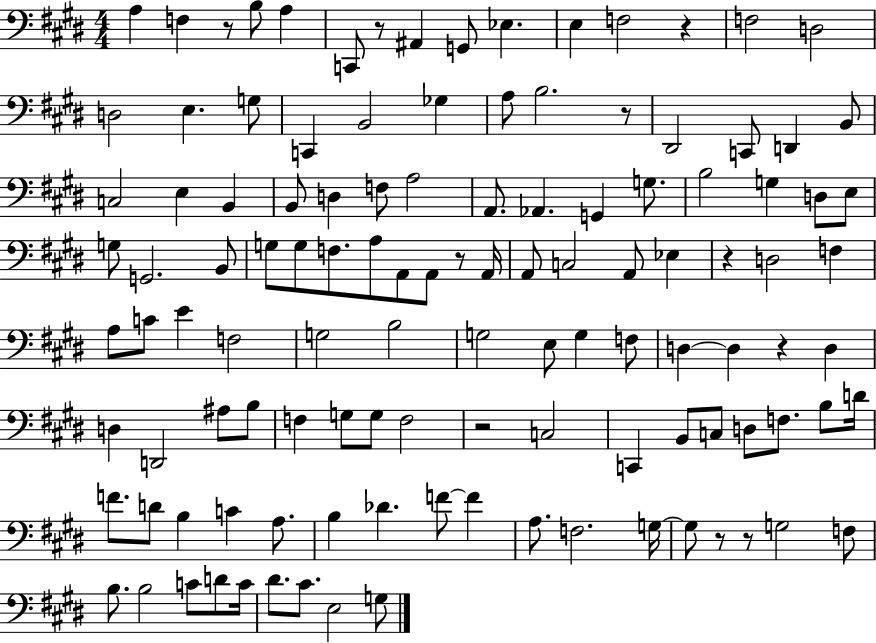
{
  \clef bass
  \numericTimeSignature
  \time 4/4
  \key e \major
  a4 f4 r8 b8 a4 | c,8 r8 ais,4 g,8 ees4. | e4 f2 r4 | f2 d2 | \break d2 e4. g8 | c,4 b,2 ges4 | a8 b2. r8 | dis,2 c,8 d,4 b,8 | \break c2 e4 b,4 | b,8 d4 f8 a2 | a,8. aes,4. g,4 g8. | b2 g4 d8 e8 | \break g8 g,2. b,8 | g8 g8 f8. a8 a,8 a,8 r8 a,16 | a,8 c2 a,8 ees4 | r4 d2 f4 | \break a8 c'8 e'4 f2 | g2 b2 | g2 e8 g4 f8 | d4~ d4 r4 d4 | \break d4 d,2 ais8 b8 | f4 g8 g8 f2 | r2 c2 | c,4 b,8 c8 d8 f8. b8 d'16 | \break f'8. d'8 b4 c'4 a8. | b4 des'4. f'8~ f'4 | a8. f2. g16~ | g8 r8 r8 g2 f8 | \break b8. b2 c'8 d'8 c'16 | dis'8. cis'8. e2 g8 | \bar "|."
}